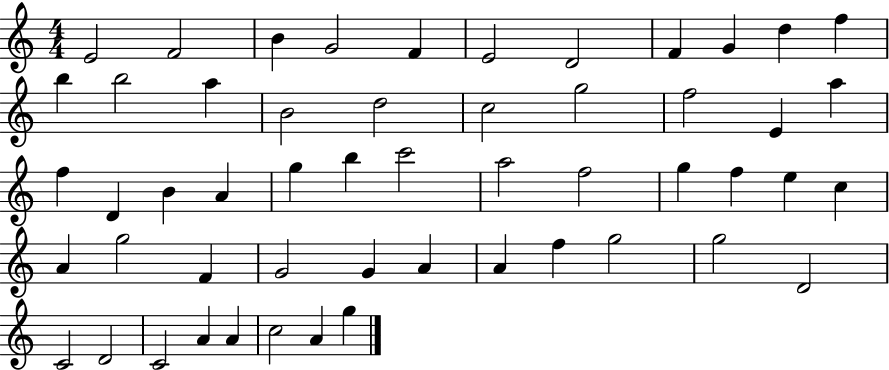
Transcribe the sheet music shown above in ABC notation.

X:1
T:
M:4/4
L:1/8
K:C
E4 F4 | B2 G4 F2 | E4 D4 | F2 G2 d2 f2 |
b2 b4 a2 | B4 d4 | c4 g4 | f4 E2 a2 |
f2 D2 B2 A2 | g2 b2 c'4 | a4 f4 | g2 f2 e2 c2 |
A2 g4 F2 | G4 G2 A2 | A2 f2 g4 | g4 D4 |
C4 D4 | C4 A2 A2 | c4 A2 g2 |]